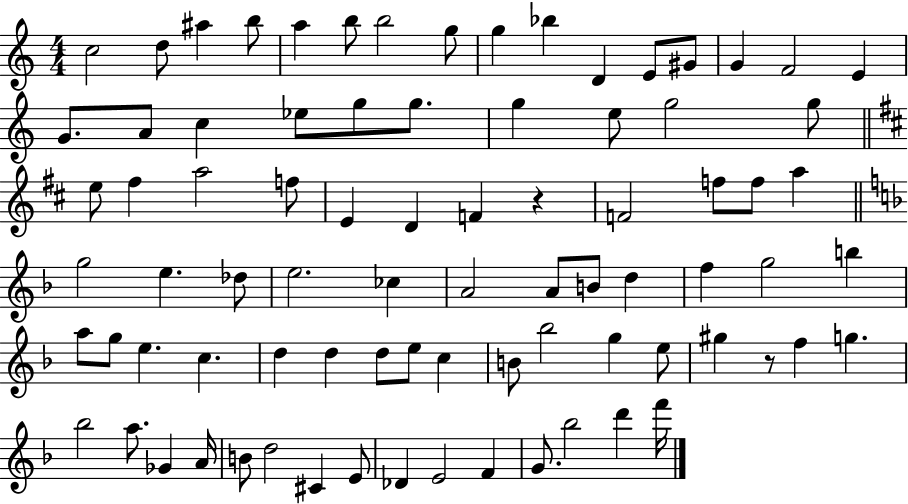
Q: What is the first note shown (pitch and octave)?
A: C5